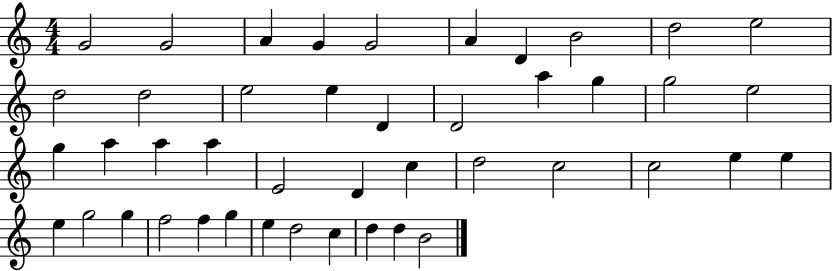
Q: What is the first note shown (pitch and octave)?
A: G4